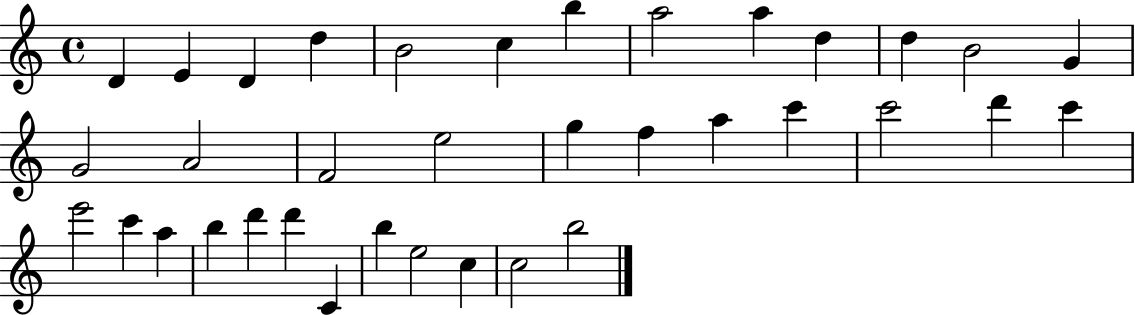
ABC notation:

X:1
T:
M:C
L:1/8
K:C
D2 E2 D2 d2 | B4 c2 b2 | a4 a2 d2 | d2 B4 G2 |
G4 A4 | F4 e4 | g2 f2 a2 c'2 | c'4 d'2 c'2 |
e'4 c'2 a2 | b2 d'2 d'2 C2 | b2 e4 c2 | c4 b4 |]